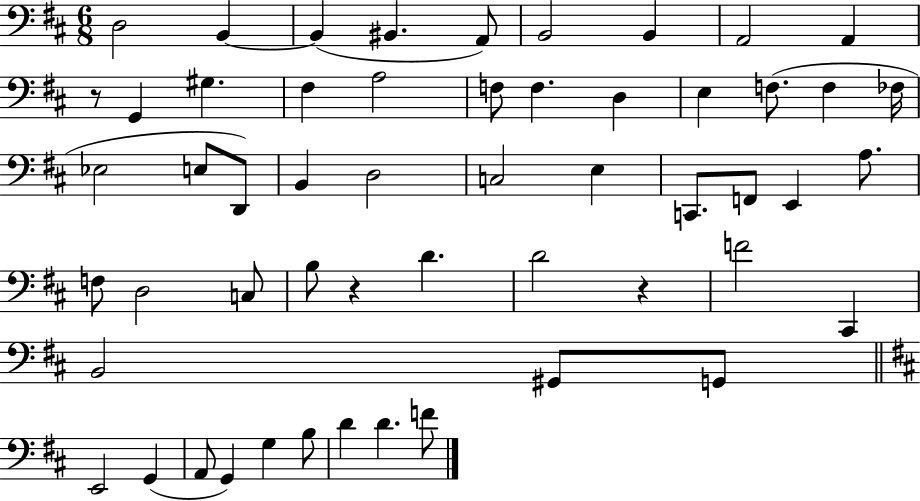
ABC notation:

X:1
T:
M:6/8
L:1/8
K:D clef=bass
D,4 B,,2- | (B,,2 ^B,,3 A,,) | B,,4 B,,2 | A,,4 A,,2 |
z G,,2 ^G,3 | F,2 A,4 | =F, =F,3 D,2 | E,2 (=F,3/2 =F,2 _F,/2 |
_E,4 =E, D,,) | B,,2 D,4 | =C,4 E,2 | =C,,3/2 =F,, E,,2 A,3/2 |
=F, D,4 =C, | B, z2 D3 | D4 z2 | =F4 C,,2 |
B,,4 ^G,, =G,, ||
K:D clef=bass
E,,4 (G,,2 | A,, G,,2) G,2 B, | D2 D3 =F |]